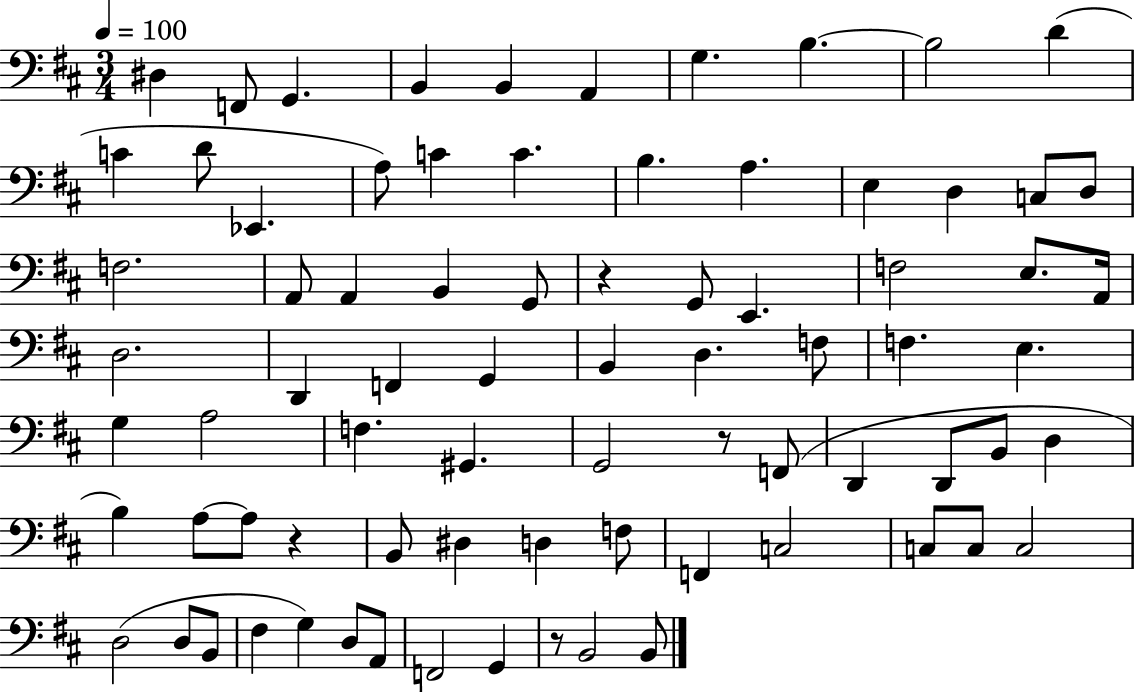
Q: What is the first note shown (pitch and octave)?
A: D#3